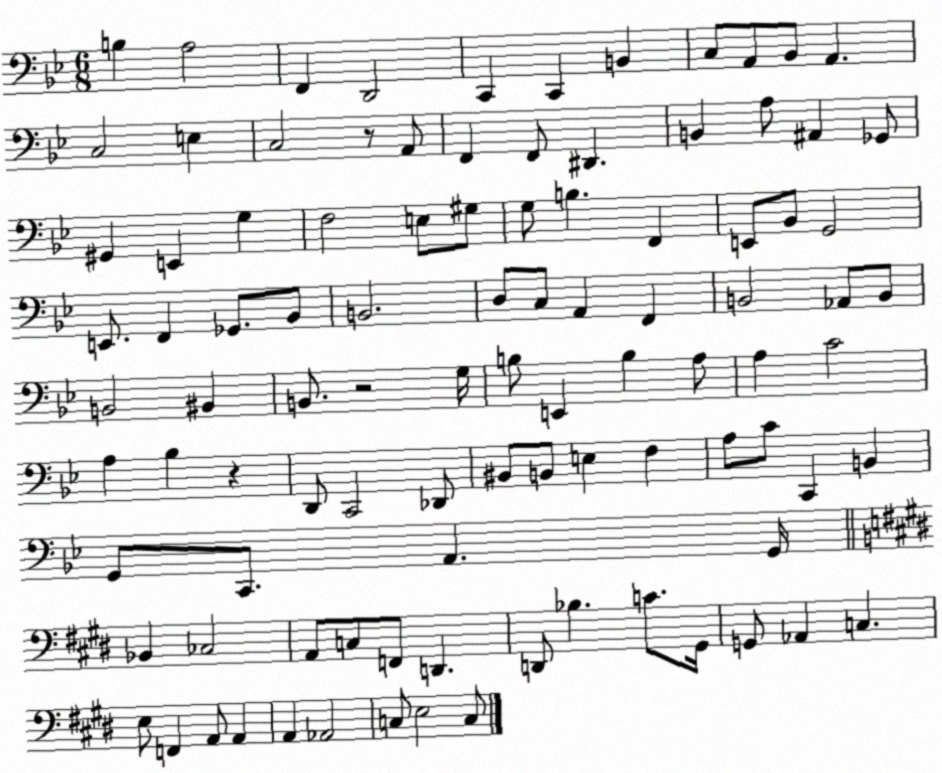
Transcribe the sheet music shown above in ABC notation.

X:1
T:
M:6/8
L:1/8
K:Bb clef=bass
=B,2 A,4 | F,,2 D,,4 | C,,2 C,,2 =B,,2 | C, A,, B,, A,,3 |
C,4 =E,2 | C,4 z A,, | F,,2 F,, ^D,,3 | =B,,2 A, ^A,,2 _G,, |
^G,,2 =E,,2 =G,2 | F,4 =E, ^G, | G, =B,3 F,,2 | =E,, B,, G,,4 |
=E,,3/2 F,,2 _G,,3/2 B,, | =B,,6 | D, C, A,,2 F,,2 | =B,,4 _A,, =B,, |
=B,,4 ^B,,2 | =B,,3/2 z4 G,/2 | =B, =E,,2 =B,2 A, | A,2 C4 |
A,2 B,2 z2 | D,, C,,4 _D,, | ^B,, =B,, =E,2 F,2 | A, C C,,2 =B,,2 |
G,, C,,3/2 A,,3 G,,/2 ||
K:E clef=bass
_B,,2 _C,4 | A,, =C, =F,, =D,,3 | =D,, _B,3 =C3/2 G,,/2 | =G,, _A,,2 =C,3 |
E, =F,,2 A,, A,,2 | A,,2 _A,,4 | =C, E,4 =C, |]